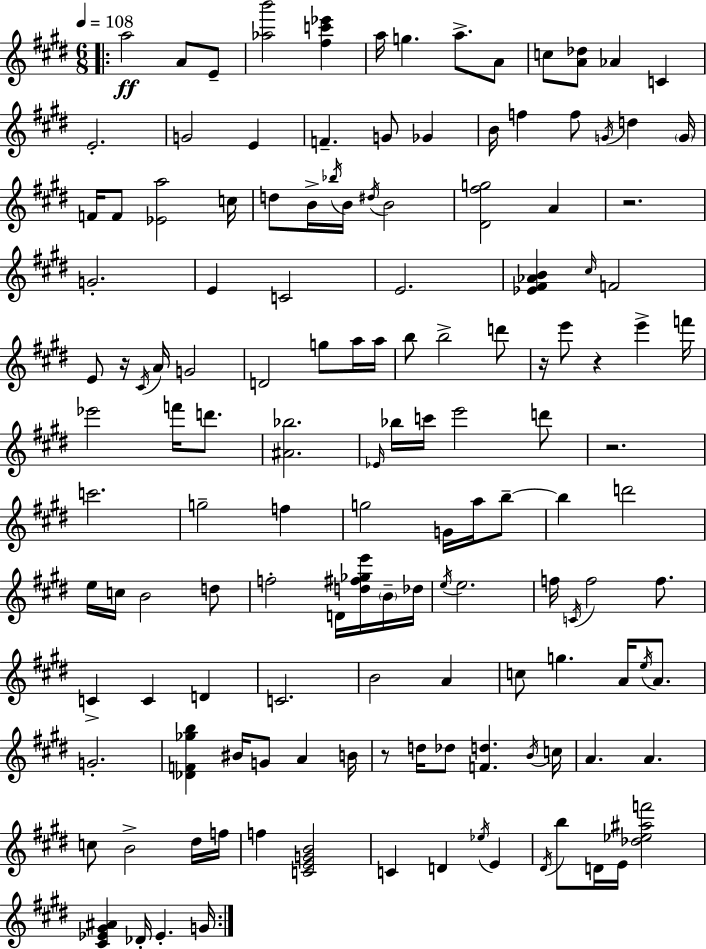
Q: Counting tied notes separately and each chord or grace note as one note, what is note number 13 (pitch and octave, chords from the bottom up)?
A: C4